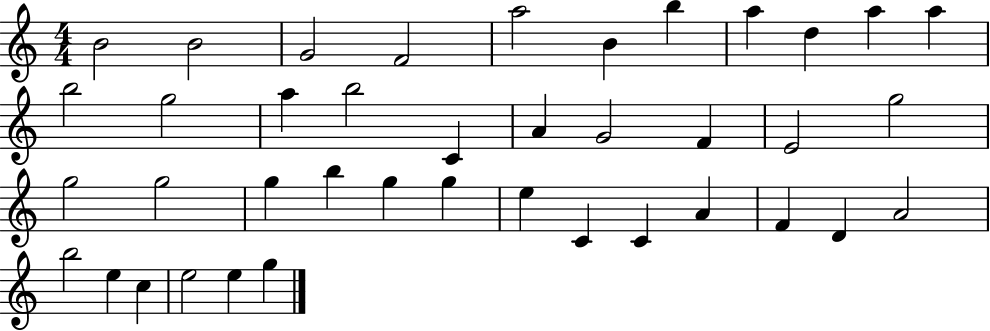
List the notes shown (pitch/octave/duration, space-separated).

B4/h B4/h G4/h F4/h A5/h B4/q B5/q A5/q D5/q A5/q A5/q B5/h G5/h A5/q B5/h C4/q A4/q G4/h F4/q E4/h G5/h G5/h G5/h G5/q B5/q G5/q G5/q E5/q C4/q C4/q A4/q F4/q D4/q A4/h B5/h E5/q C5/q E5/h E5/q G5/q